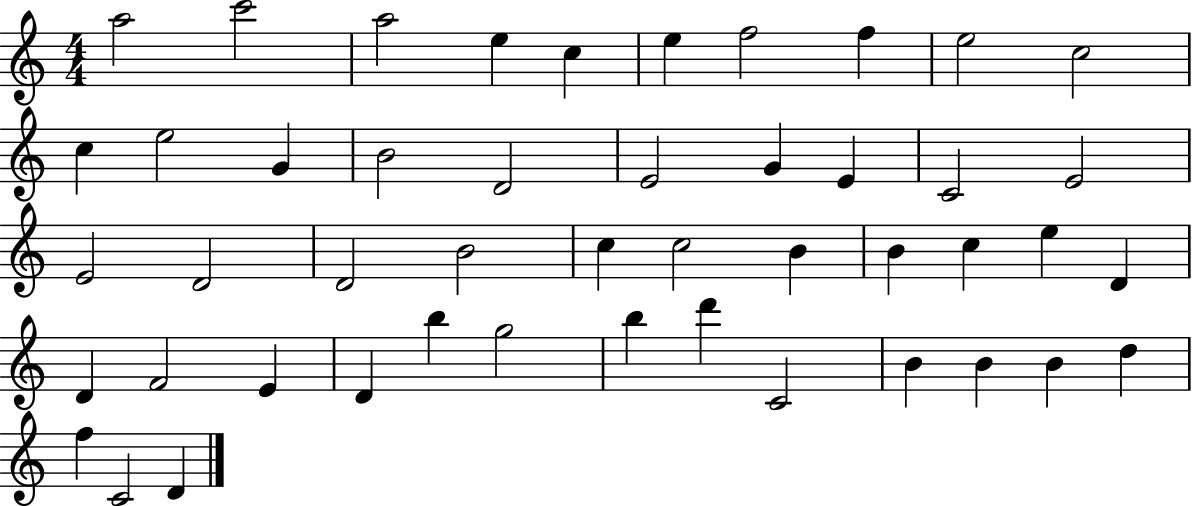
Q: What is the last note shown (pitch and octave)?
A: D4